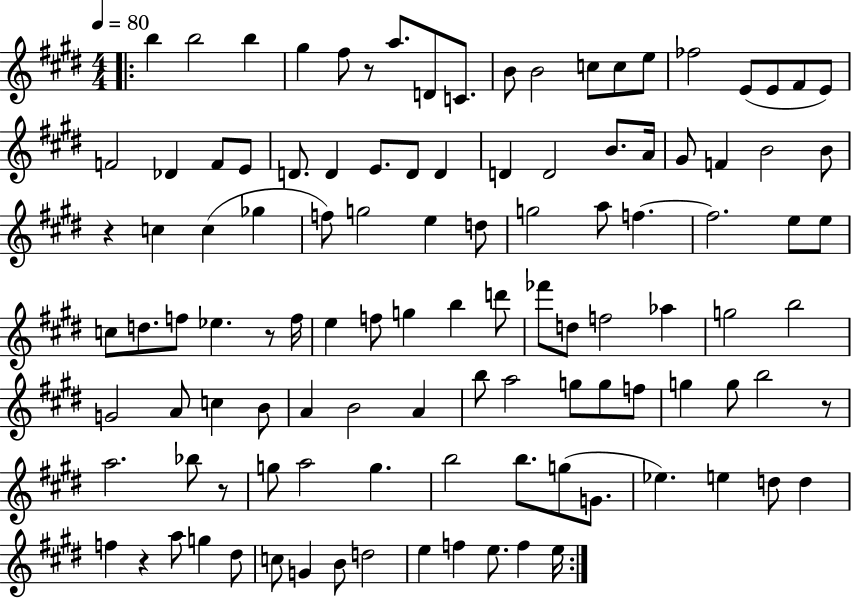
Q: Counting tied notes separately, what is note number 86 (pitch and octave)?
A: B5